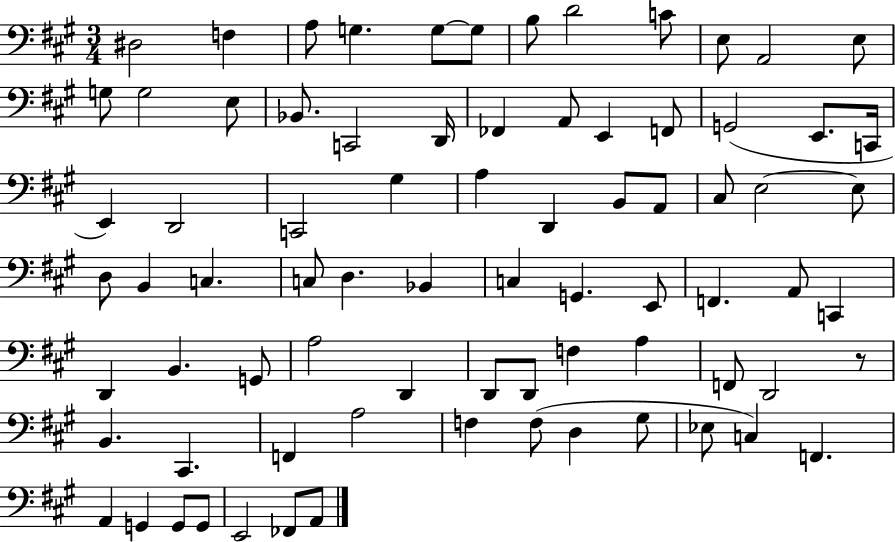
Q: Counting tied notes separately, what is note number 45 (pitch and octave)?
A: E2